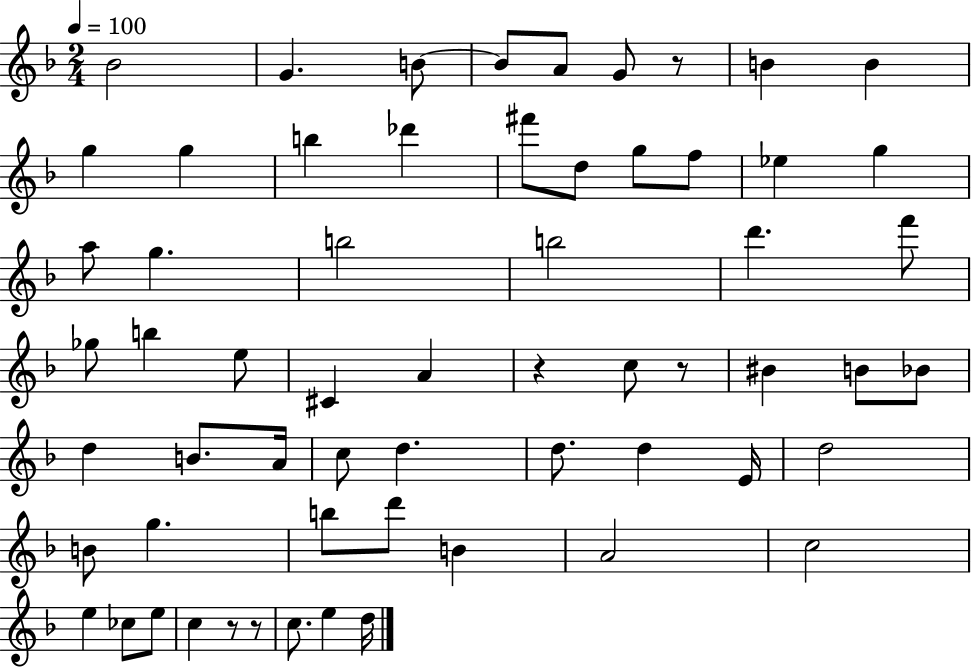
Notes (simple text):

Bb4/h G4/q. B4/e B4/e A4/e G4/e R/e B4/q B4/q G5/q G5/q B5/q Db6/q F#6/e D5/e G5/e F5/e Eb5/q G5/q A5/e G5/q. B5/h B5/h D6/q. F6/e Gb5/e B5/q E5/e C#4/q A4/q R/q C5/e R/e B#4/q B4/e Bb4/e D5/q B4/e. A4/s C5/e D5/q. D5/e. D5/q E4/s D5/h B4/e G5/q. B5/e D6/e B4/q A4/h C5/h E5/q Cb5/e E5/e C5/q R/e R/e C5/e. E5/q D5/s